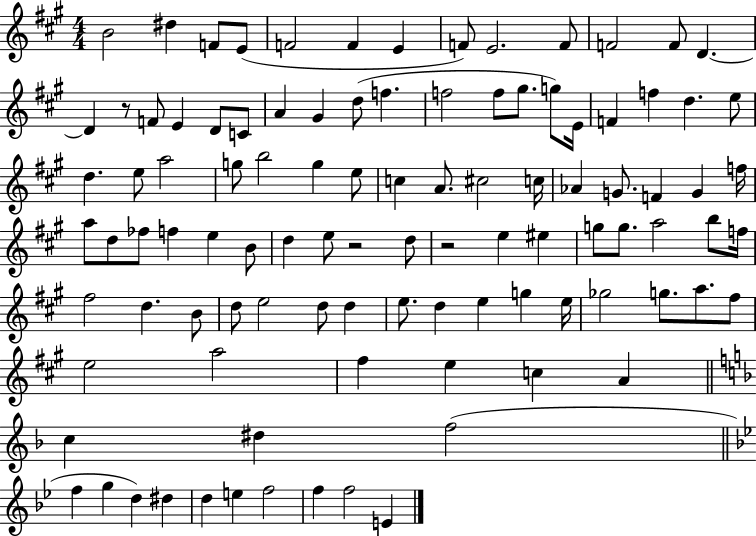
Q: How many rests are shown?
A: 3